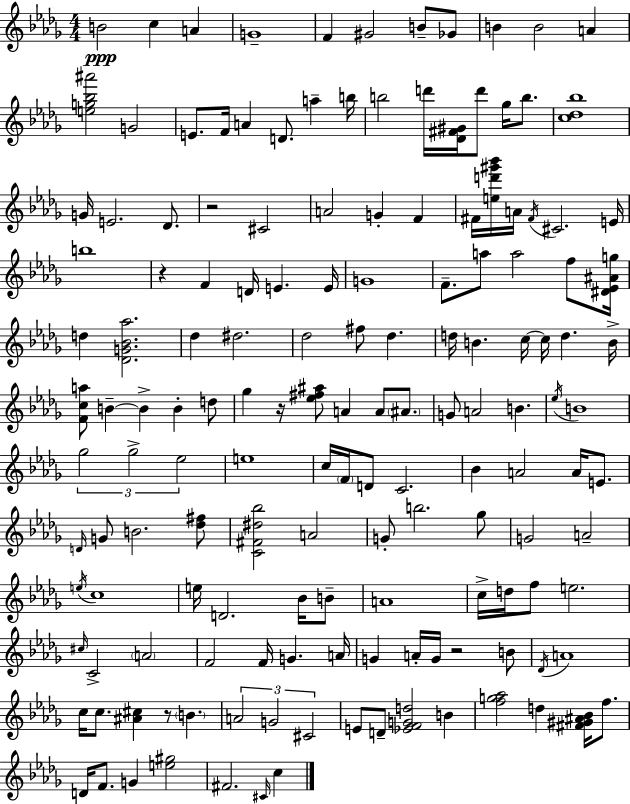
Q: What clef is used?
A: treble